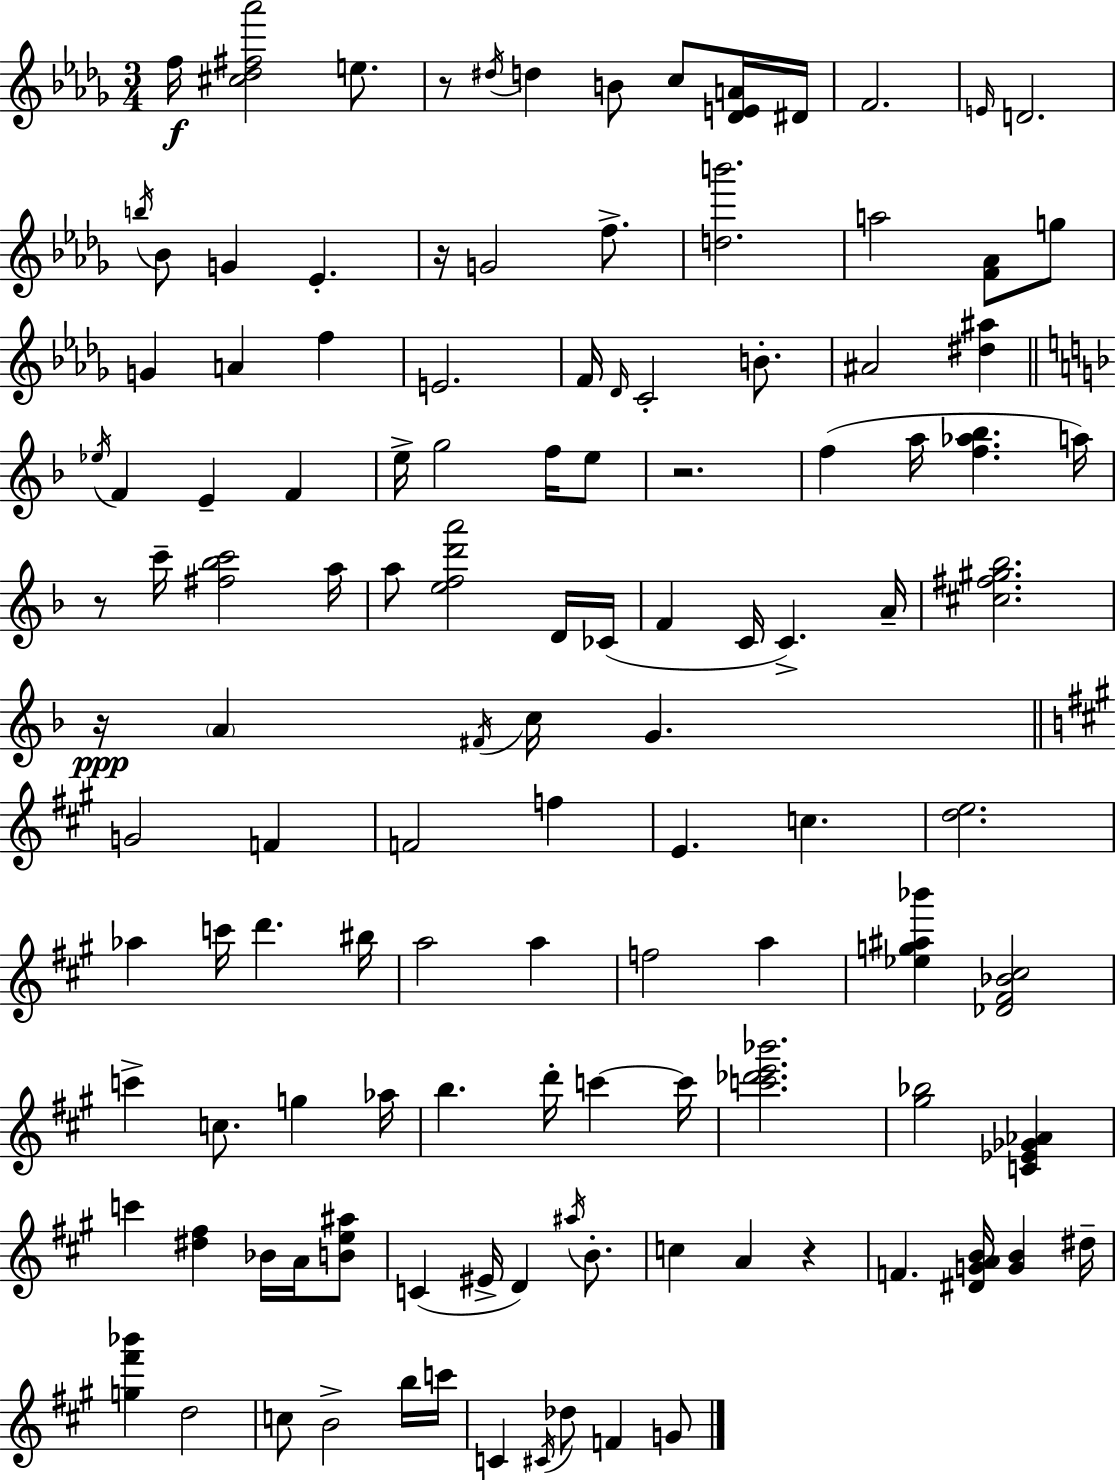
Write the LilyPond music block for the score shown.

{
  \clef treble
  \numericTimeSignature
  \time 3/4
  \key bes \minor
  f''16\f <cis'' des'' fis'' aes'''>2 e''8. | r8 \acciaccatura { dis''16 } d''4 b'8 c''8 <des' e' a'>16 dis'16 | f'2. | \grace { e'16 } d'2. | \break \acciaccatura { b''16 } bes'8 g'4 ees'4.-. | r16 g'2 f''8.-> | <d'' b'''>2. | a''2 <f' aes'>8 g''8 | \break g'4 a'4 f''4 | e'2. | f'16 \grace { des'16 } c'2-. b'8.-. | ais'2 <dis'' ais''>4 | \break \bar "||" \break \key f \major \acciaccatura { ees''16 } f'4 e'4-- f'4 | e''16-> g''2 f''16 e''8 | r2. | f''4( a''16 <f'' aes'' bes''>4. a''16) | \break r8 c'''16-- <fis'' bes'' c'''>2 a''16 | a''8 <e'' f'' d''' a'''>2 d'16 ces'16( | f'4 c'16 c'4.->) a'16-- | <cis'' fis'' gis'' bes''>2. | \break r16\ppp \parenthesize a'4 \acciaccatura { fis'16 } c''16 g'4. | \bar "||" \break \key a \major g'2 f'4 | f'2 f''4 | e'4. c''4. | <d'' e''>2. | \break aes''4 c'''16 d'''4. bis''16 | a''2 a''4 | f''2 a''4 | <ees'' g'' ais'' bes'''>4 <des' fis' bes' cis''>2 | \break c'''4-> c''8. g''4 aes''16 | b''4. d'''16-. c'''4~ c'''16 | <c''' des''' e''' bes'''>2. | <gis'' bes''>2 <c' ees' ges' aes'>4 | \break c'''4 <dis'' fis''>4 bes'16 a'16 <b' e'' ais''>8 | c'4( eis'16-> d'4) \acciaccatura { ais''16 } b'8.-. | c''4 a'4 r4 | f'4. <dis' g' a' b'>16 <g' b'>4 dis''16-- | \break <g'' fis''' bes'''>4 d''2 | c''8 b'2-> b''16 c'''16 | c'4 \acciaccatura { cis'16 } des''8 f'4 g'8 | \bar "|."
}